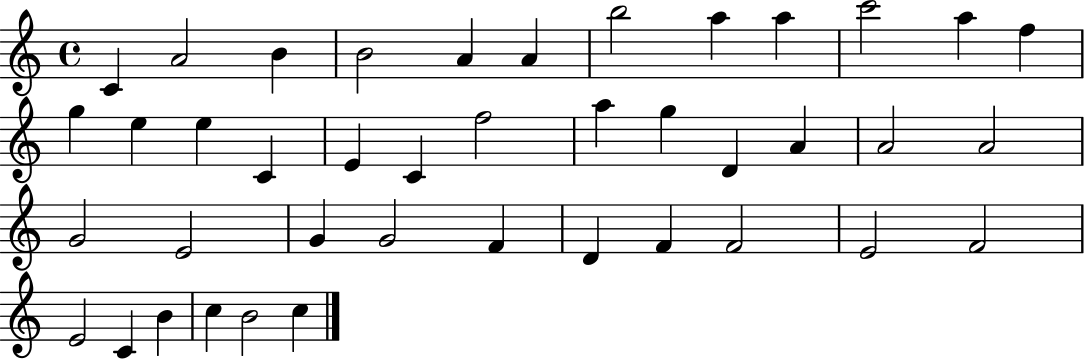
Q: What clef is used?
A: treble